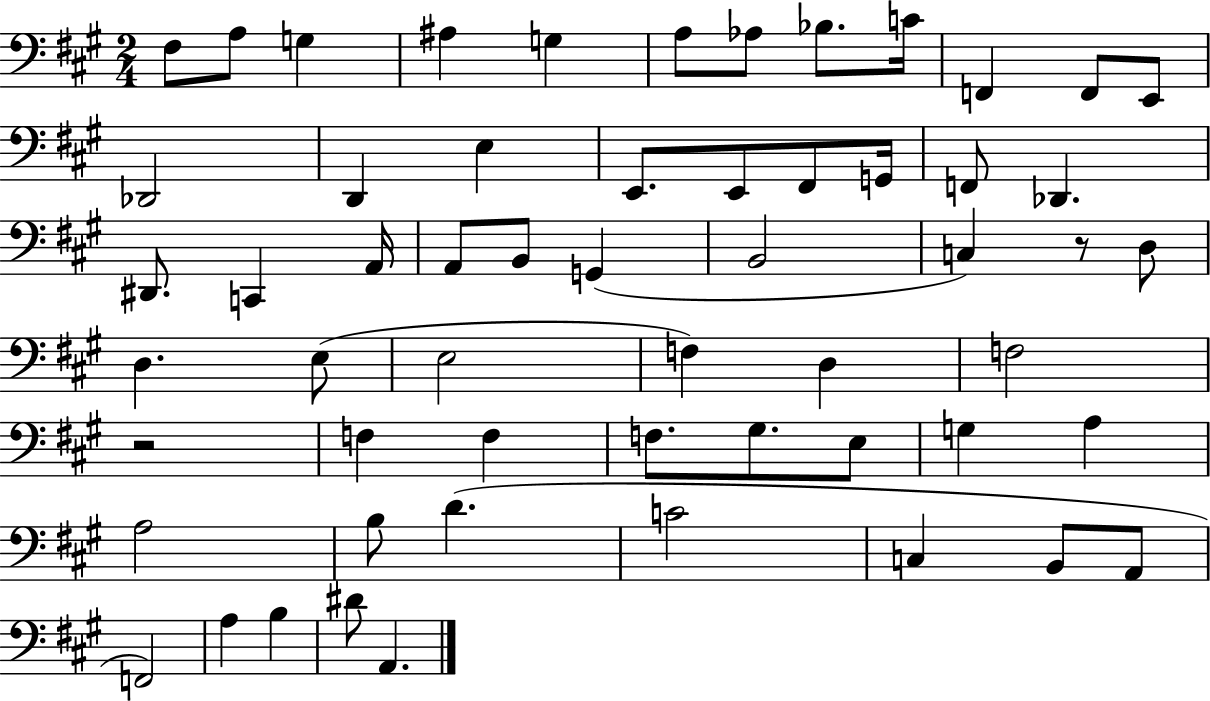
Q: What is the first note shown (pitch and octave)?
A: F#3